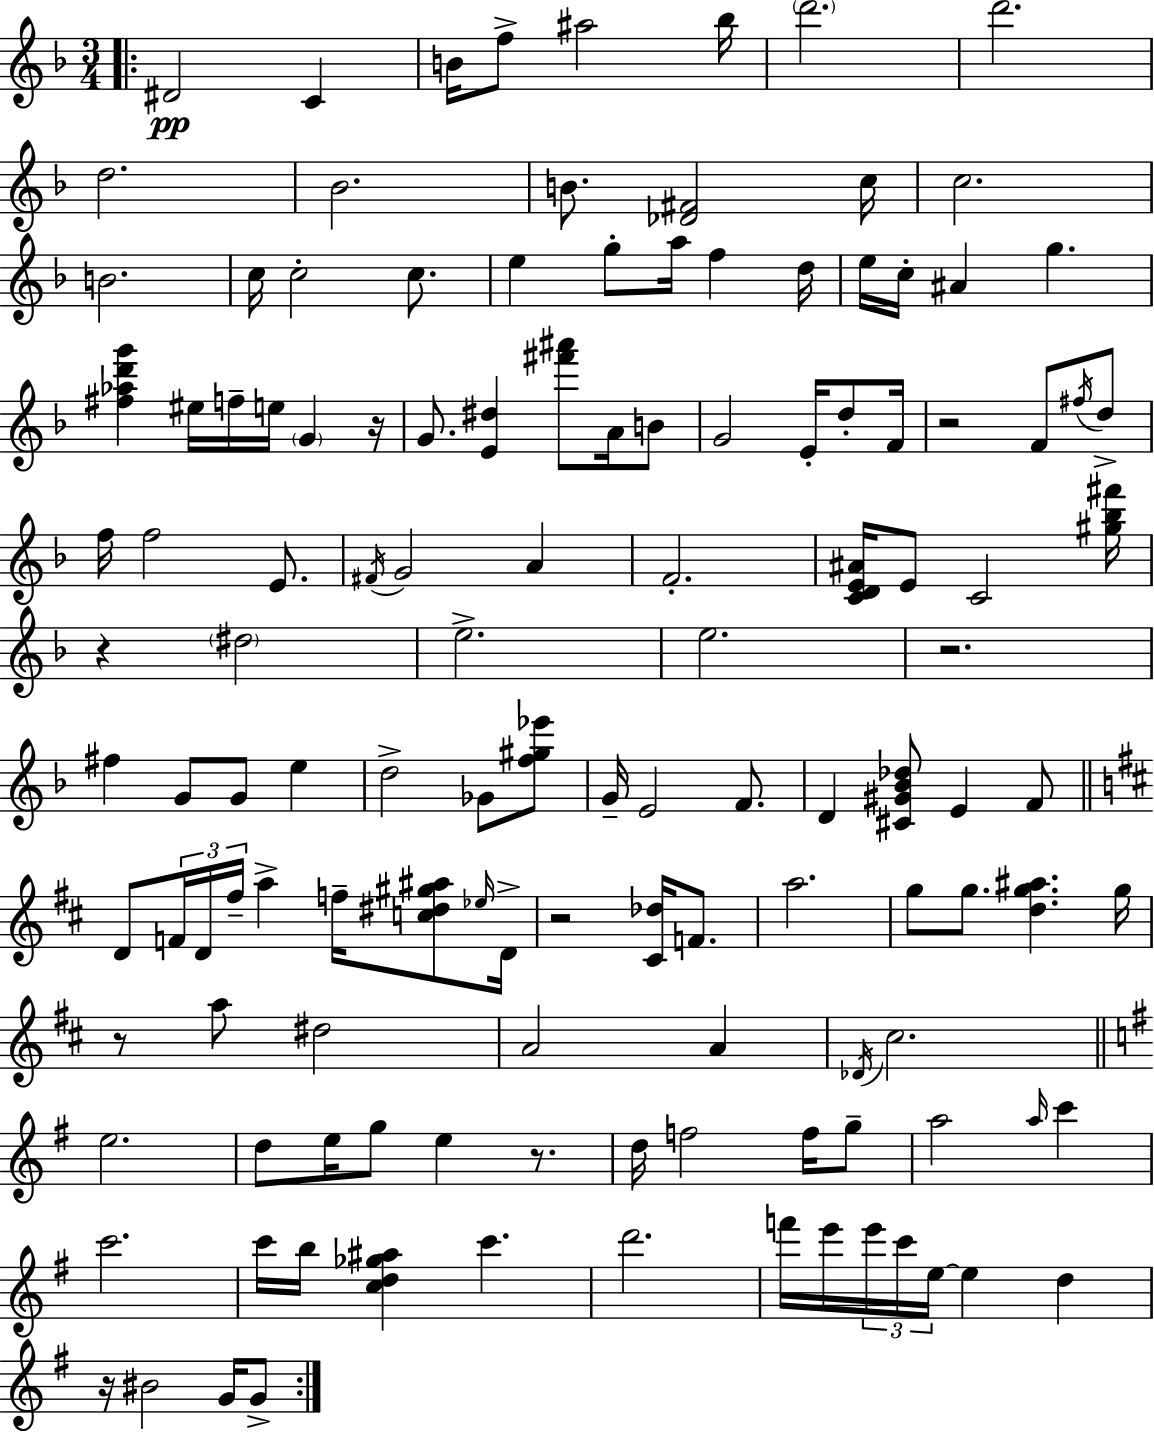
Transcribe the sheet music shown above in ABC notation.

X:1
T:
M:3/4
L:1/8
K:Dm
|: !pp!^D4 C2 | =B/2 !accent!f ^a4 _b/2 | d'6 | d'6 |
d6 | B6 | =B3/2 [_D^F]4 c/2 | c6 |
=B6 | c/2 .c4 c3/2 | e2 .g a/2 f2 d/2 | e/2 .c/2 ^A2 g3 |
[^f_ad'g']2 ^e/2 !tenuto!=f/2 =e/2 G2 z/2 | G3/2 [E^d]2 [^f'^a'] =A/2 =B | G4 .E/2 .d F/2 | z4 F {/^f/2} !accent!d |
f/2 f4 E3/2 | {/^F/2} G4 A2 | .F6 | [CDE^A]/2 E C4 [^gb^f']/2 |
z2 ^d4 | !accent!e6 | e6 | z6 |
^f2 G G e2 | !accent!d4 _G [f^g_e'] | !tenuto!G/2 E4 F3/2 | D2 [^C^GB_d] E2 F ||
K:Bm
D (3=F/2 D/2 !tenuto!^f/2 !accent!a2 !tenuto!=f/2 [=c^d^g^a] {_e/2} !accent!=D/2 | z4 [C_d]/2 =F3/2 | a6 | g g3/2 [dg^a]3 g/2 |
z a ^d4 | A4 A2 | {/_D/2} c6 ||
K:Em
e6 | d e/2 g e2 z3/2 | d/2 =f4 =f/2 !tenuto!g | a4 {a/2} c'2 |
c'6 | c'/2 b/2 [cd_g^a]2 c'3 | d'6 | =f'/2 e'/2 (3e'/2 c'/2 e/2- e2 d2 |
z/2 ^B4 G/2 !accent!G :|